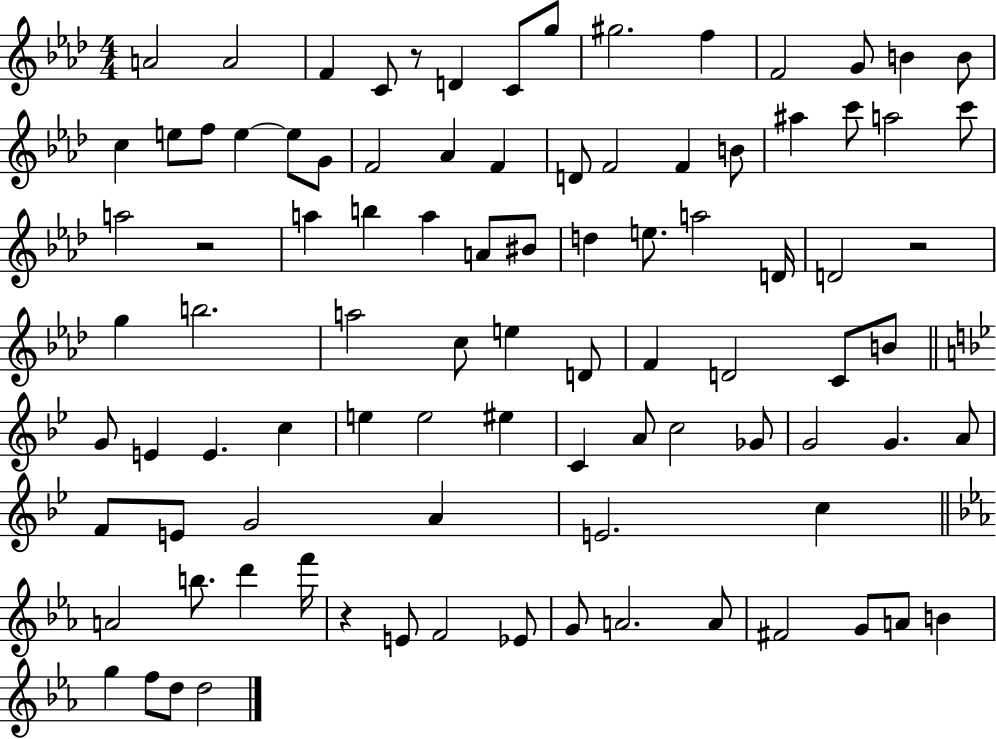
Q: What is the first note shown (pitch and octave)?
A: A4